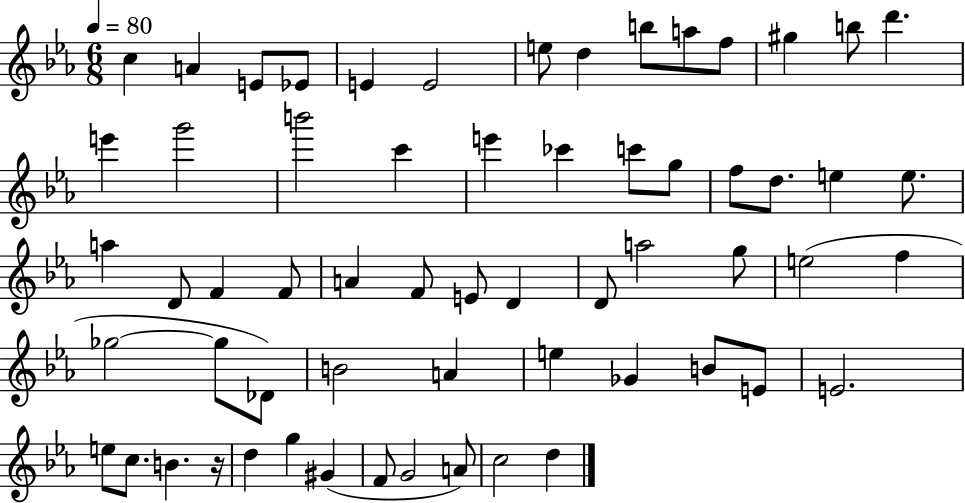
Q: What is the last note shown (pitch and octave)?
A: D5